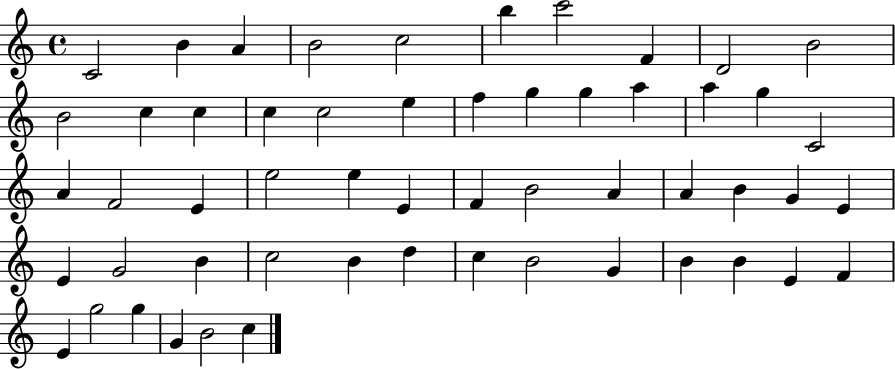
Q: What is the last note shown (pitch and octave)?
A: C5